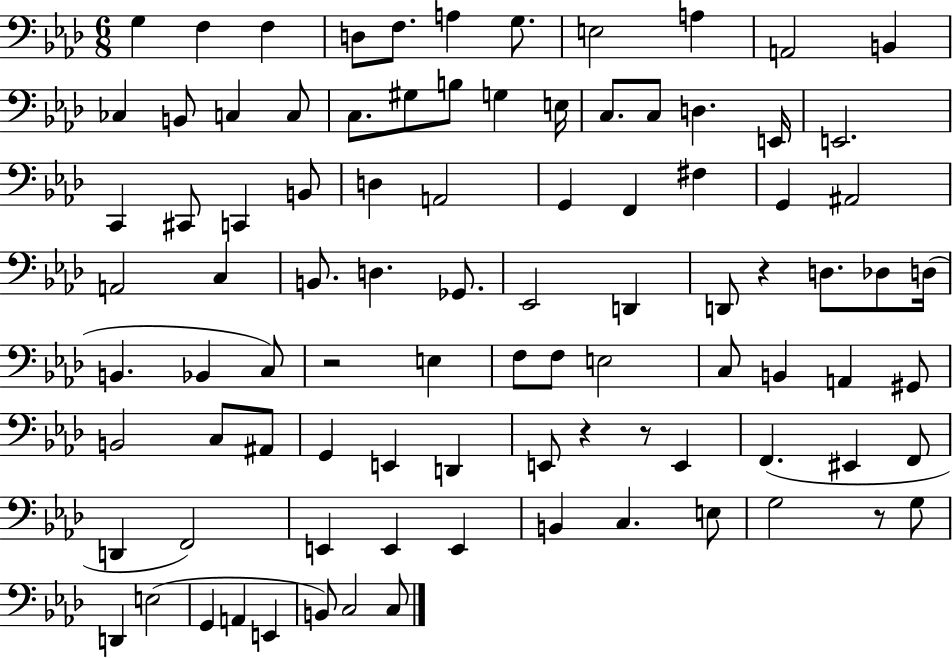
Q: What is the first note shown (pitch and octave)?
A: G3